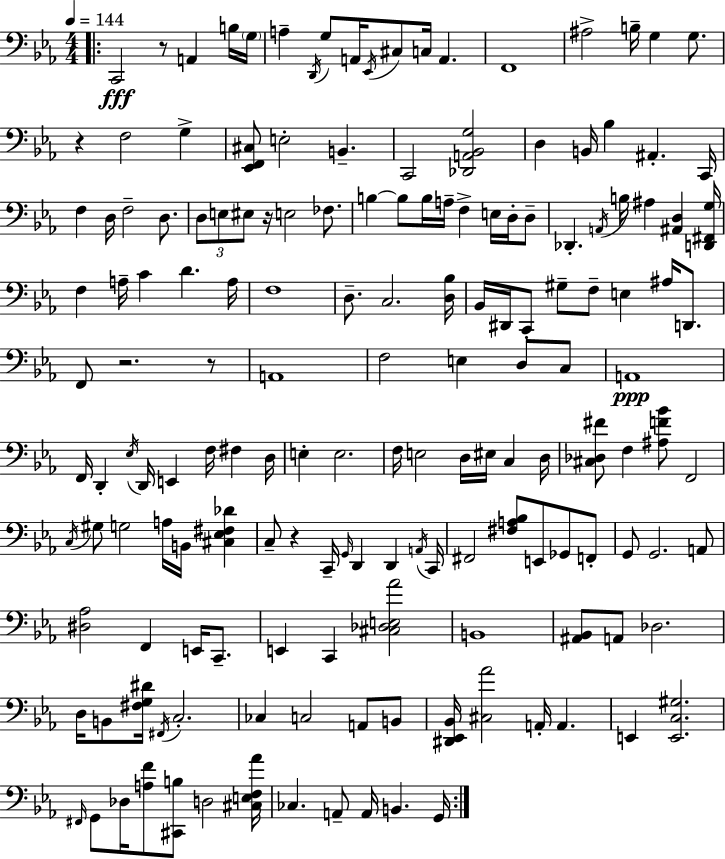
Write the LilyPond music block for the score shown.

{
  \clef bass
  \numericTimeSignature
  \time 4/4
  \key c \minor
  \tempo 4 = 144
  \repeat volta 2 { \bar ".|:" c,2\fff r8 a,4 b16 \parenthesize g16 | a4-- \acciaccatura { d,16 } g8 a,16 \acciaccatura { ees,16 } cis8 c16 a,4. | f,1 | ais2-> b16-- g4 g8. | \break r4 f2 g4-> | <ees, f, cis>8 e2-. b,4.-- | c,2 <des, a, bes, g>2 | d4 b,16 bes4 ais,4.-. c,16 | \break f4 d16 f2-- d8. | \tuplet 3/2 { d8 e8 eis8 } r16 e2 fes8. | b4~ b8 b16 a16-- f4-> e16 d16-. d8-- | des,4.-. \acciaccatura { a,16 } b16 ais4 <ais, d>4 <d, fis, g>16 | \break f4 a16-- c'4 d'4. a16 | f1 | d8.-- c2. <d bes>16 | bes,16 dis,16 c,8-. gis8-- f8-- e4 ais16 d,8. | \break f,8 r2. r8 | a,1 | f2 e4 d8 c8 | a,1\ppp | \break f,16 d,4-. \acciaccatura { ees16 } d,16 e,4 f16 fis4 d16 | e4-. e2. | f16 e2 d16 eis16 c4 d16 | <cis des fis'>8 f4 <ais f' bes'>8 f,2 | \break \acciaccatura { c16 } gis8 g2 a16 b,16 <cis ees fis des'>4 | c8-- r4 c,16-- \grace { g,16 } d,4 d,4 \acciaccatura { a,16 } c,16 | fis,2 <fis a bes>8 e,8 ges,8 f,8-. | g,8 g,2. a,8 | \break <dis aes>2 f,4 e,16 c,8.-- | e,4 c,4 <cis des e aes'>2 | b,1 | <ais, bes,>8 a,8 des2. | \break d16 b,8 <fis g dis'>16 \acciaccatura { fis,16 } c2.-. | ces4 c2 a,8 b,8 | <dis, ees, bes,>16 <cis aes'>2 a,16-. a,4. | e,4 <e, c gis>2. | \break \grace { fis,16 } g,8 des16 <a f'>8 <cis, b>8 d2 <cis e f aes'>16 | ces4. a,8-- a,16 b,4. g,16 | }
}